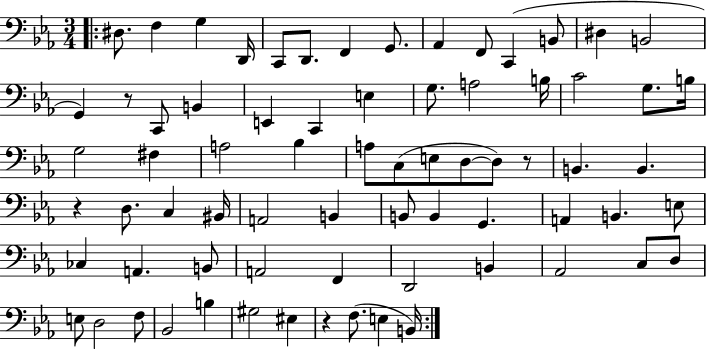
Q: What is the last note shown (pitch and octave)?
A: B2